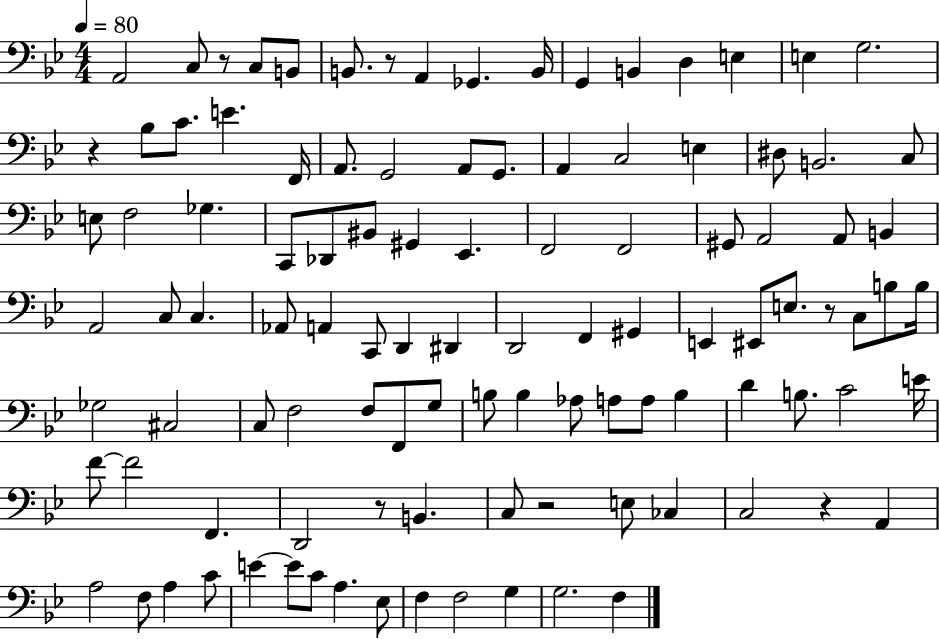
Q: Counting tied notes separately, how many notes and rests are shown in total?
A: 107